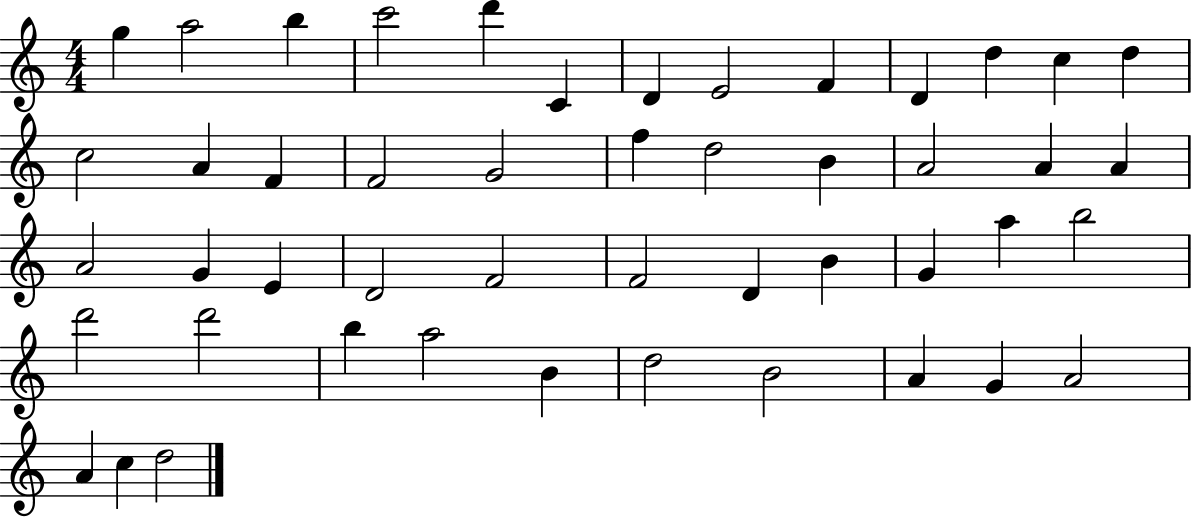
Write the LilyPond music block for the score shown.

{
  \clef treble
  \numericTimeSignature
  \time 4/4
  \key c \major
  g''4 a''2 b''4 | c'''2 d'''4 c'4 | d'4 e'2 f'4 | d'4 d''4 c''4 d''4 | \break c''2 a'4 f'4 | f'2 g'2 | f''4 d''2 b'4 | a'2 a'4 a'4 | \break a'2 g'4 e'4 | d'2 f'2 | f'2 d'4 b'4 | g'4 a''4 b''2 | \break d'''2 d'''2 | b''4 a''2 b'4 | d''2 b'2 | a'4 g'4 a'2 | \break a'4 c''4 d''2 | \bar "|."
}